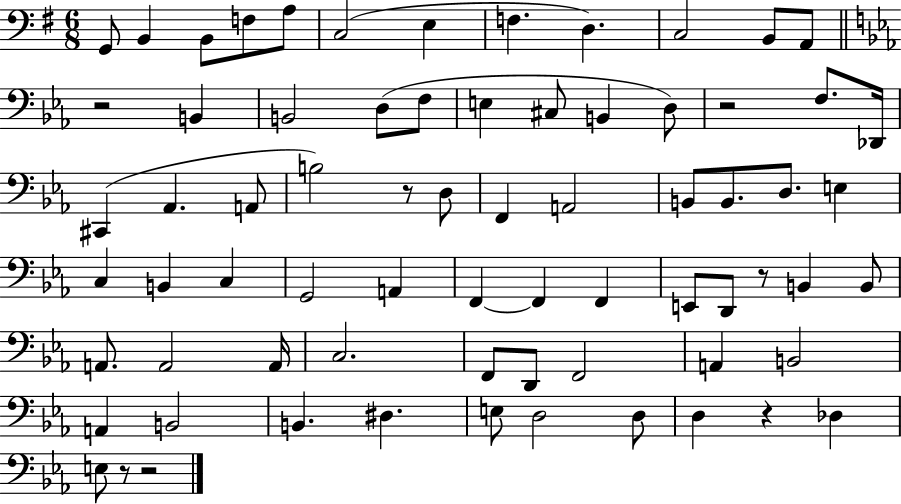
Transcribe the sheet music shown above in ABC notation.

X:1
T:
M:6/8
L:1/8
K:G clef=bass
G,, B,,2 B,, =F, A, | (C,4 E,2 | =F,3 D,3) | C,4 B,, A,, ||
K:Eb clef=bass
z4 =B,,2 | =B,,4 (D, F, | =E,2 ^C, =B,,2 D,) | z4 F,3/2 _D,,/2 |
(^C,,2 A,,3 =A,, | =B,4) z D, | F,,2 =A,,4 | =B,, =B,,3/2 D,3/2 =E,2 |
C,2 =B,,2 C,2 | G,,4 =A,,2 | F,,2- F,,2 F,,2 | =E,, D,, z =B,,2 =B,, |
=A,,3/2 =A,,4 =A,,/2 | C,6 | F,, D,, F,,4 | =A,,2 =B,,4 |
=A,,2 =B,,4 | =B,,3 ^D,3 | =E, D,4 D, | D,2 z2 _D,2 |
=E, z z4 |]